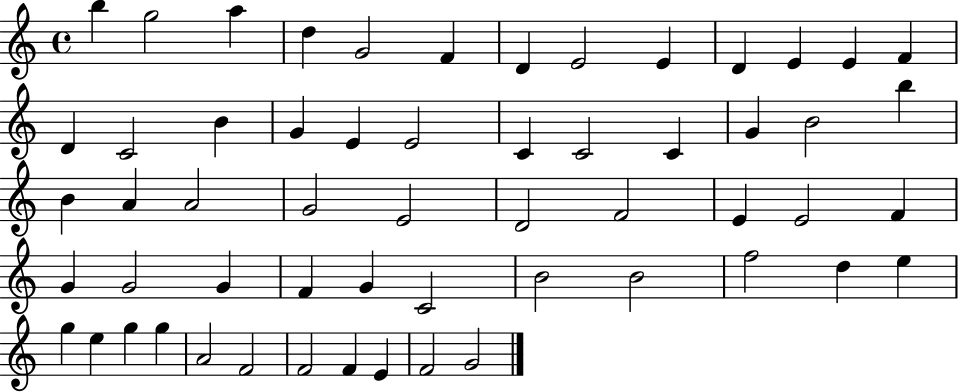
{
  \clef treble
  \time 4/4
  \defaultTimeSignature
  \key c \major
  b''4 g''2 a''4 | d''4 g'2 f'4 | d'4 e'2 e'4 | d'4 e'4 e'4 f'4 | \break d'4 c'2 b'4 | g'4 e'4 e'2 | c'4 c'2 c'4 | g'4 b'2 b''4 | \break b'4 a'4 a'2 | g'2 e'2 | d'2 f'2 | e'4 e'2 f'4 | \break g'4 g'2 g'4 | f'4 g'4 c'2 | b'2 b'2 | f''2 d''4 e''4 | \break g''4 e''4 g''4 g''4 | a'2 f'2 | f'2 f'4 e'4 | f'2 g'2 | \break \bar "|."
}